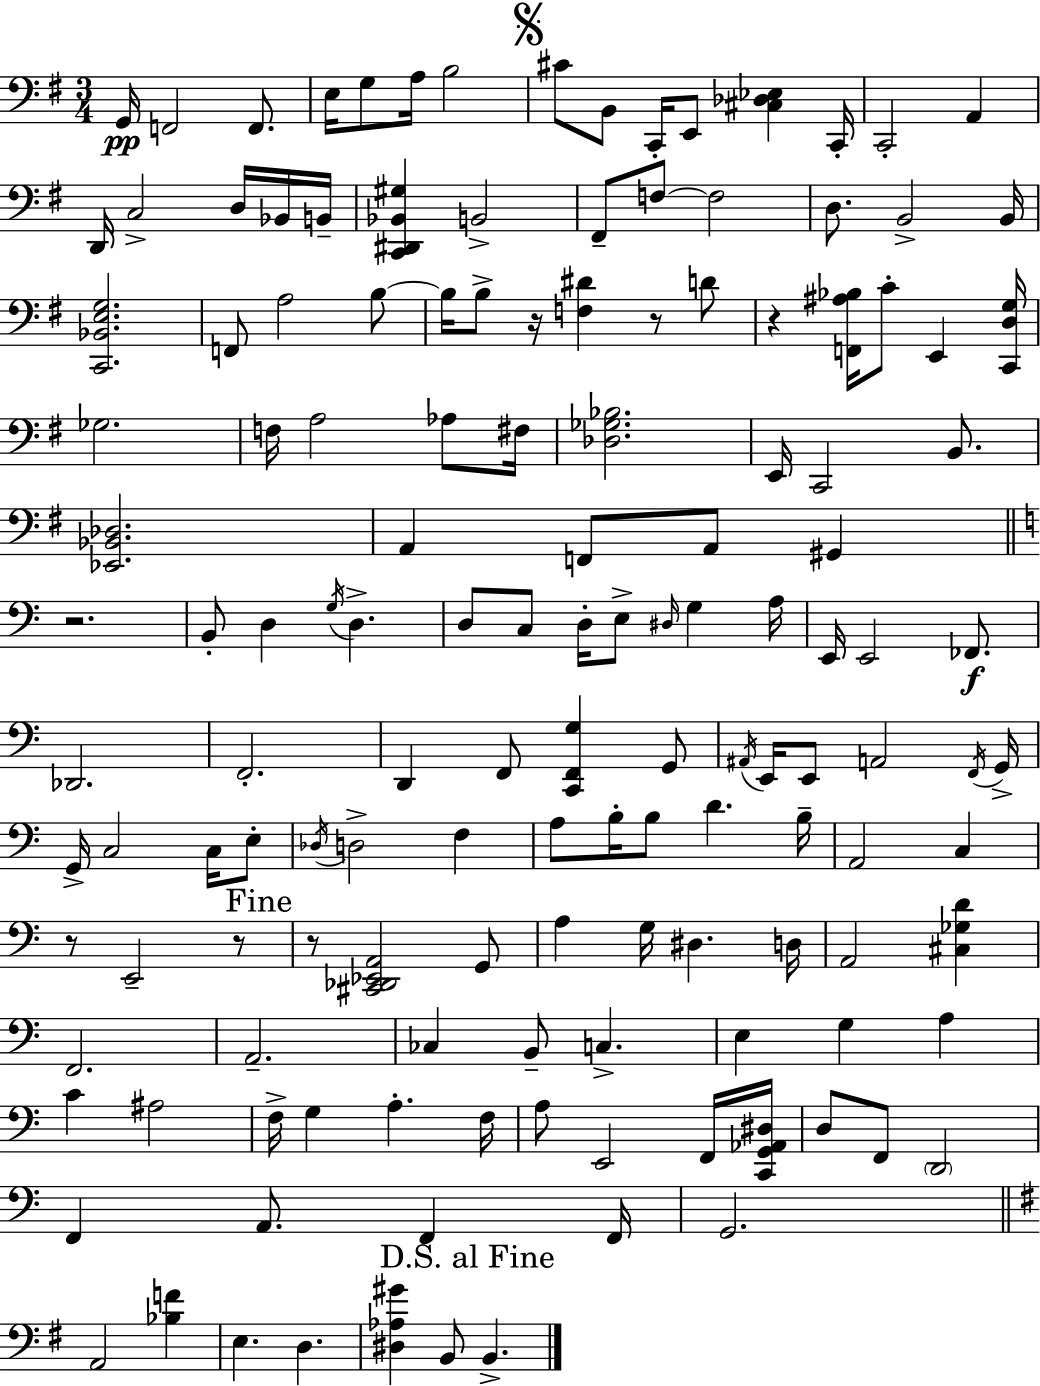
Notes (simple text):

G2/s F2/h F2/e. E3/s G3/e A3/s B3/h C#4/e B2/e C2/s E2/e [C#3,Db3,Eb3]/q C2/s C2/h A2/q D2/s C3/h D3/s Bb2/s B2/s [C2,D#2,Bb2,G#3]/q B2/h F#2/e F3/e F3/h D3/e. B2/h B2/s [C2,Bb2,E3,G3]/h. F2/e A3/h B3/e B3/s B3/e R/s [F3,D#4]/q R/e D4/e R/q [F2,A#3,Bb3]/s C4/e E2/q [C2,D3,G3]/s Gb3/h. F3/s A3/h Ab3/e F#3/s [Db3,Gb3,Bb3]/h. E2/s C2/h B2/e. [Eb2,Bb2,Db3]/h. A2/q F2/e A2/e G#2/q R/h. B2/e D3/q {G3/s} D3/q. D3/e C3/e D3/s E3/e {D#3/s} G3/q A3/s E2/s E2/h Fb2/e. Db2/h. F2/h. D2/q F2/e [C2,F2,G3]/q G2/e {A#2/s} E2/s E2/e A2/h {F2/s} G2/s G2/s C3/h C3/s E3/e {Db3/s} D3/h F3/q A3/e B3/s B3/e D4/q. B3/s A2/h C3/q R/e E2/h R/e R/e [C#2,Db2,Eb2,A2]/h G2/e A3/q G3/s D#3/q. D3/s A2/h [C#3,Gb3,D4]/q F2/h. A2/h. Cb3/q B2/e C3/q. E3/q G3/q A3/q C4/q A#3/h F3/s G3/q A3/q. F3/s A3/e E2/h F2/s [C2,G2,Ab2,D#3]/s D3/e F2/e D2/h F2/q A2/e. F2/q F2/s G2/h. A2/h [Bb3,F4]/q E3/q. D3/q. [D#3,Ab3,G#4]/q B2/e B2/q.